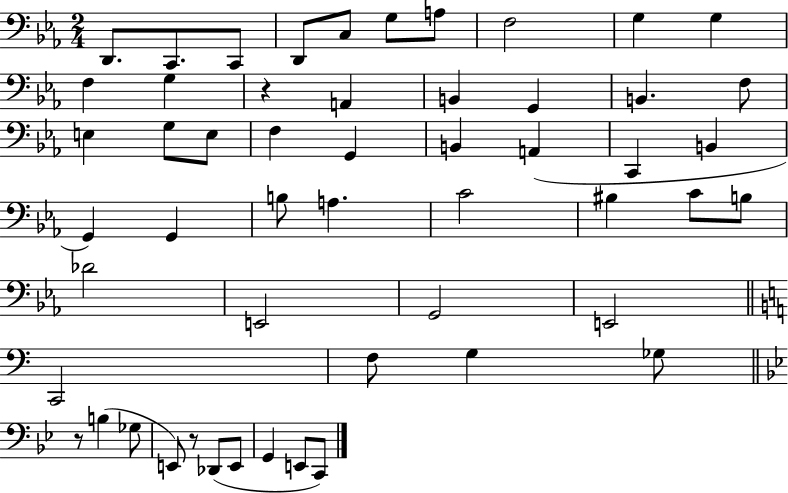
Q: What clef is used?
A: bass